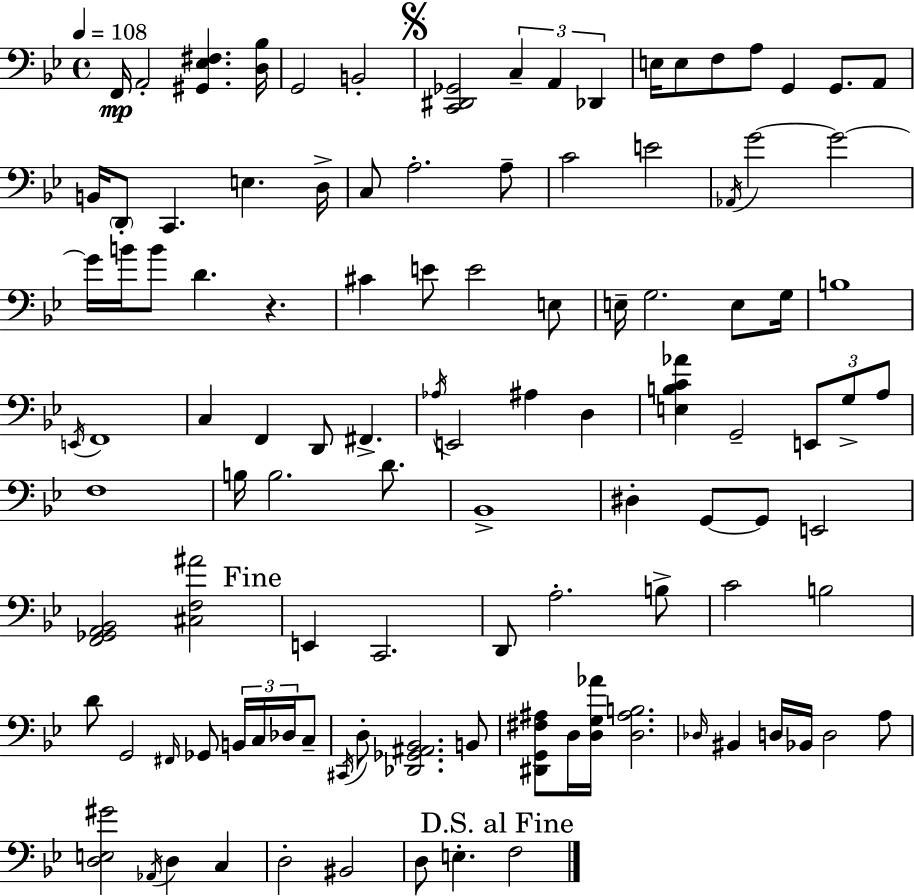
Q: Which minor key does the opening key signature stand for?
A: G minor